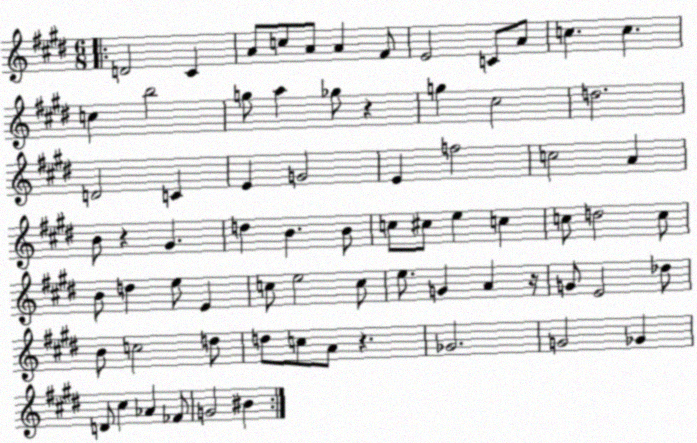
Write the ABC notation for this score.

X:1
T:
M:6/8
L:1/8
K:E
|: =D4 C2 | A =c A A2 F | E4 =C A | =c3 =c3 |
=c2 b4 | =g a2 _g z2 | =g2 c4 | =d6 |
=D4 =C2 | E2 =G4 | E2 =f4 | =c4 A2 |
B z2 G3 | =d2 B3 B | =c ^c e2 =c2 | =c =d4 =c |
B =d2 e E2 | =c e4 =c | e3/2 =G2 A2 z/2 | =G E4 _d |
B =c4 =d | =d =c A z3 | _G6 | =G4 _G2 |
=D c2 _A2 _F | =G4 ^B2 :|